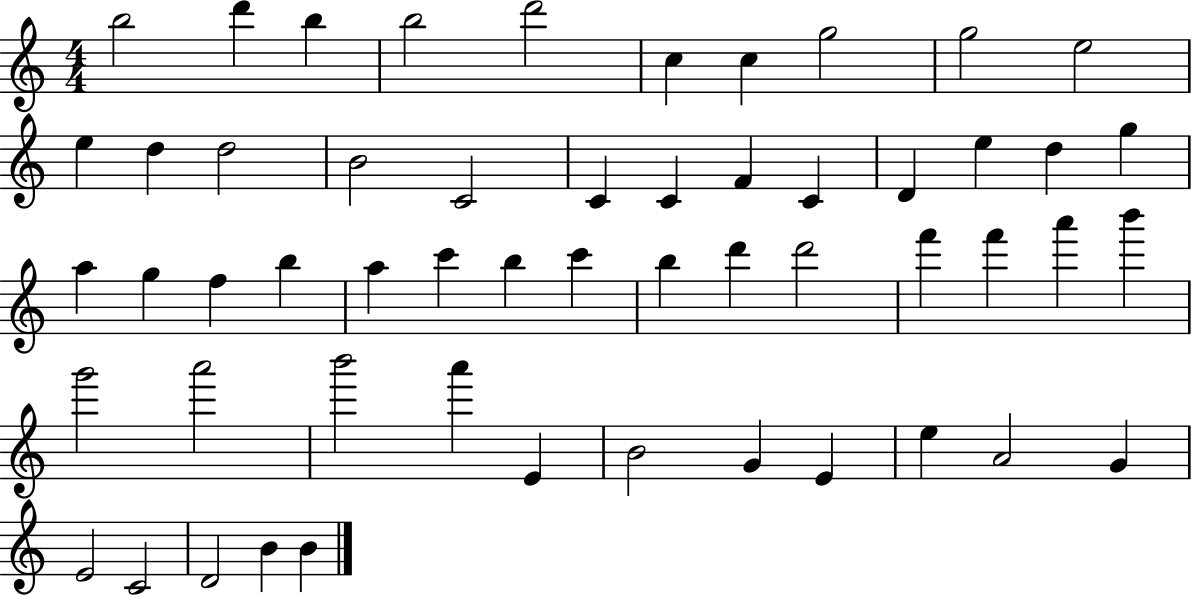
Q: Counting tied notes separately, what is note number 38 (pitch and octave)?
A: B6